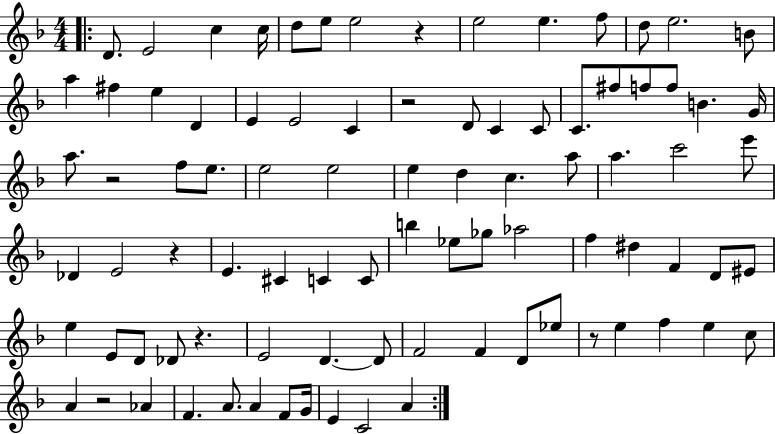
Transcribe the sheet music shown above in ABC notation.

X:1
T:
M:4/4
L:1/8
K:F
|: D3/2 E4 c2 c/2 | d e e4 z2 | e4 e3 f | d e6 =B |
a2 ^f2 e2 D2 | E2 E4 C2 | z4 D C2 C | C3/2 ^f =f =f =B3 G/2 |
a3/2 z4 f e3/2 | e4 e4 | e2 d2 c3 a | a3 c'4 e' |
_D2 E4 z2 | E3 ^C2 =C2 =C | =b2 _e _g _a4 | f2 ^d2 F2 =D ^E |
e2 E D _D z3 | E4 D3- D | F4 F2 D _e | z e2 f2 e2 c |
A2 z4 _A2 | F3 A3/2 A2 F G/2 | E2 C4 A2 :|